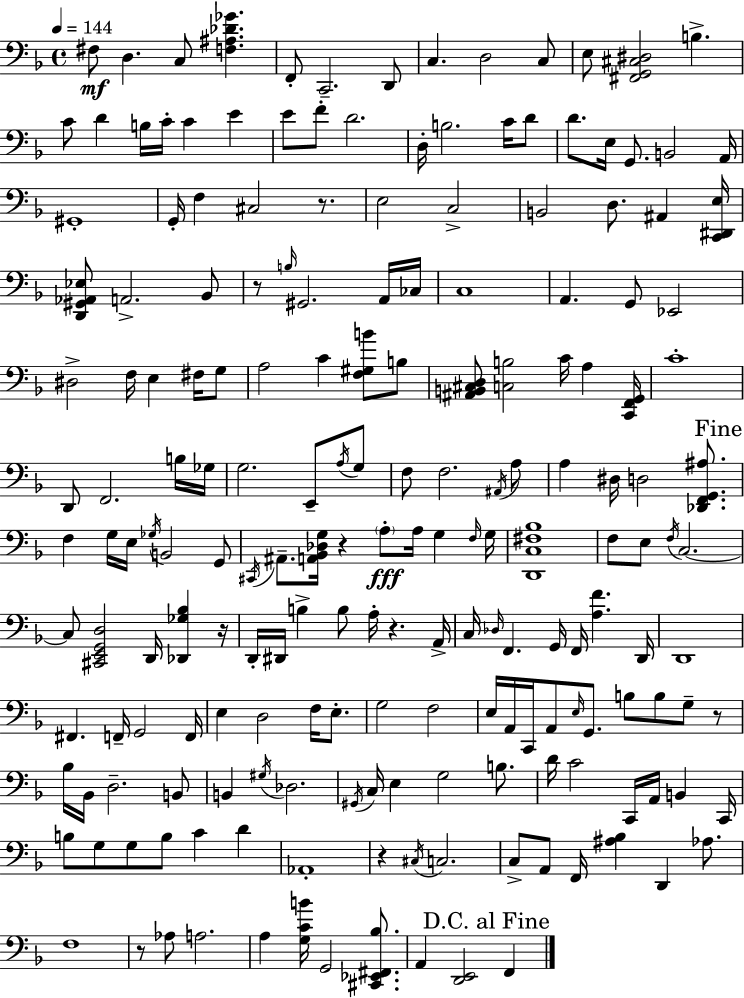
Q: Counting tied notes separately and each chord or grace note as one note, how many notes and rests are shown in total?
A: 190